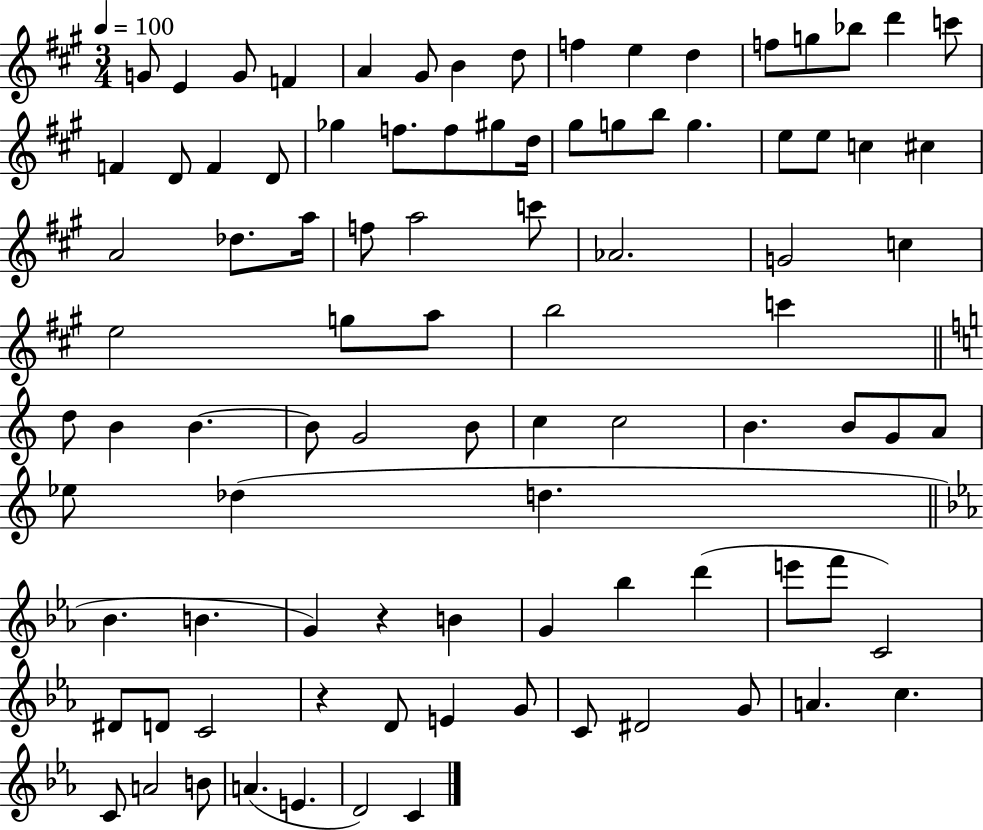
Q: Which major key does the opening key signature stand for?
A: A major